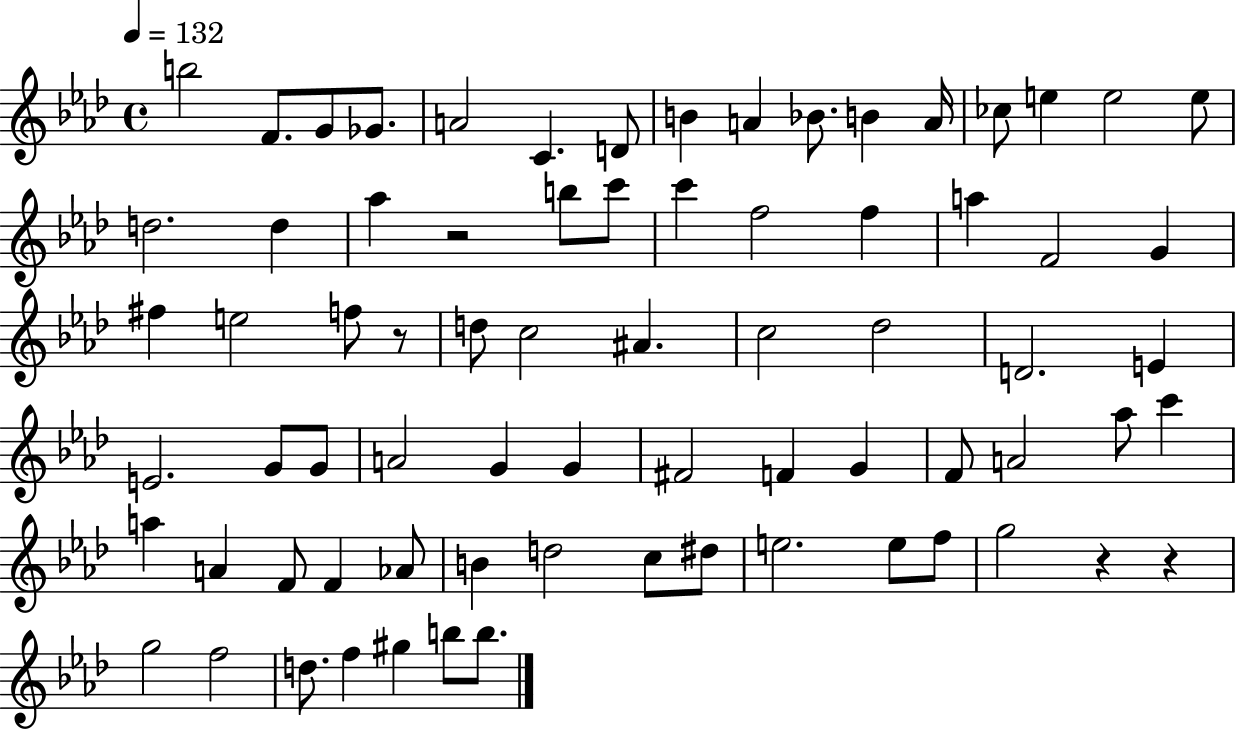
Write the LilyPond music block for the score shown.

{
  \clef treble
  \time 4/4
  \defaultTimeSignature
  \key aes \major
  \tempo 4 = 132
  b''2 f'8. g'8 ges'8. | a'2 c'4. d'8 | b'4 a'4 bes'8. b'4 a'16 | ces''8 e''4 e''2 e''8 | \break d''2. d''4 | aes''4 r2 b''8 c'''8 | c'''4 f''2 f''4 | a''4 f'2 g'4 | \break fis''4 e''2 f''8 r8 | d''8 c''2 ais'4. | c''2 des''2 | d'2. e'4 | \break e'2. g'8 g'8 | a'2 g'4 g'4 | fis'2 f'4 g'4 | f'8 a'2 aes''8 c'''4 | \break a''4 a'4 f'8 f'4 aes'8 | b'4 d''2 c''8 dis''8 | e''2. e''8 f''8 | g''2 r4 r4 | \break g''2 f''2 | d''8. f''4 gis''4 b''8 b''8. | \bar "|."
}